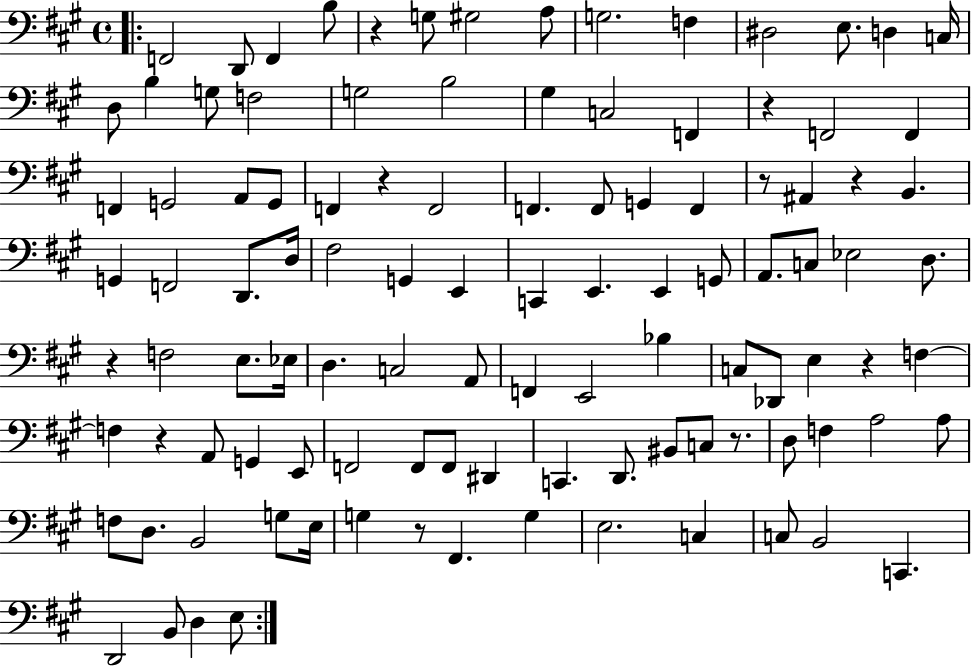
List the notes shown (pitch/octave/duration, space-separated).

F2/h D2/e F2/q B3/e R/q G3/e G#3/h A3/e G3/h. F3/q D#3/h E3/e. D3/q C3/s D3/e B3/q G3/e F3/h G3/h B3/h G#3/q C3/h F2/q R/q F2/h F2/q F2/q G2/h A2/e G2/e F2/q R/q F2/h F2/q. F2/e G2/q F2/q R/e A#2/q R/q B2/q. G2/q F2/h D2/e. D3/s F#3/h G2/q E2/q C2/q E2/q. E2/q G2/e A2/e. C3/e Eb3/h D3/e. R/q F3/h E3/e. Eb3/s D3/q. C3/h A2/e F2/q E2/h Bb3/q C3/e Db2/e E3/q R/q F3/q F3/q R/q A2/e G2/q E2/e F2/h F2/e F2/e D#2/q C2/q. D2/e. B#2/e C3/e R/e. D3/e F3/q A3/h A3/e F3/e D3/e. B2/h G3/e E3/s G3/q R/e F#2/q. G3/q E3/h. C3/q C3/e B2/h C2/q. D2/h B2/e D3/q E3/e